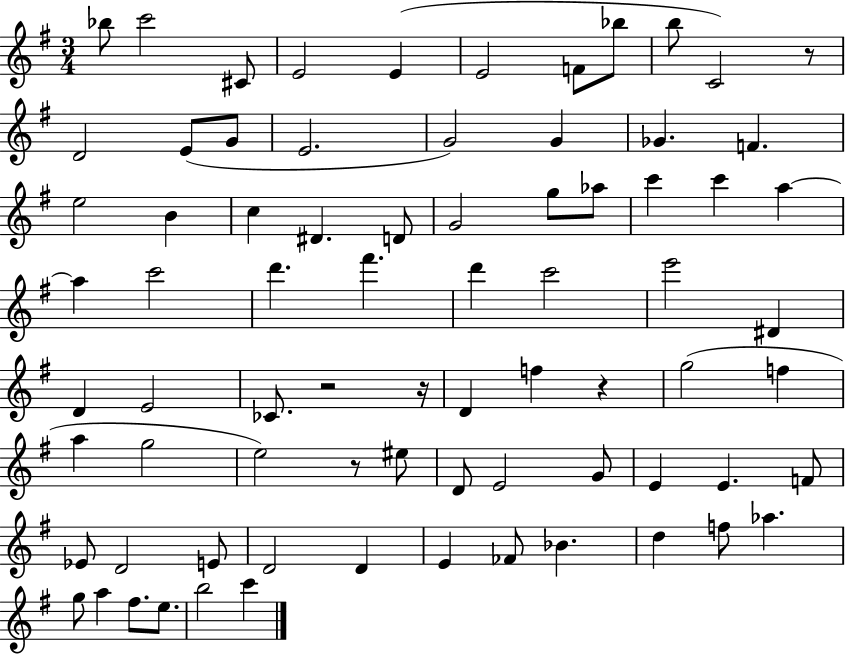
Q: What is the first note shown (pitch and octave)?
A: Bb5